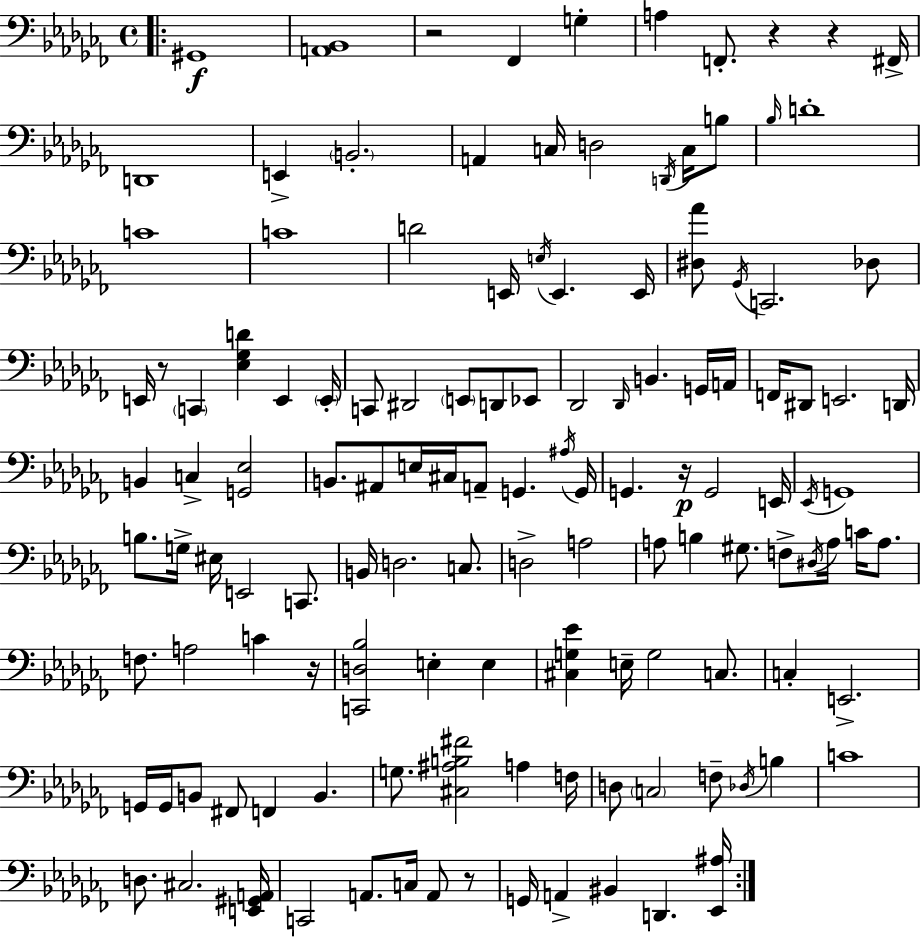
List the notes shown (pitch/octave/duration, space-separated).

G#2/w [A2,Bb2]/w R/h Fb2/q G3/q A3/q F2/e. R/q R/q F#2/s D2/w E2/q B2/h. A2/q C3/s D3/h {D2/s} C3/s B3/e {Bb3/s} D4/w C4/w C4/w D4/h E2/s {E3/s} E2/q. E2/s [D#3,Ab4]/e {Gb2/s} C2/h. Db3/e E2/s R/e C2/q [Eb3,Gb3,D4]/q E2/q E2/s C2/e D#2/h E2/e D2/e Eb2/e Db2/h {Db2/s} B2/q. G2/s A2/s F2/s D#2/e E2/h. D2/s B2/q C3/q [G2,Eb3]/h B2/e. A#2/e E3/s C#3/s A2/e G2/q. {A#3/s} G2/s G2/q. R/s G2/h E2/s {Eb2/s} G2/w B3/e. G3/s E#3/s E2/h C2/e. B2/s D3/h. C3/e. D3/h A3/h A3/e B3/q G#3/e. F3/e {D#3/s} A3/s C4/s A3/e. F3/e. A3/h C4/q R/s [C2,D3,Bb3]/h E3/q E3/q [C#3,G3,Eb4]/q E3/s G3/h C3/e. C3/q E2/h. G2/s G2/s B2/e F#2/e F2/q B2/q. G3/e. [C#3,A#3,B3,F#4]/h A3/q F3/s D3/e C3/h F3/e {Db3/s} B3/q C4/w D3/e. C#3/h. [E2,G#2,A2]/s C2/h A2/e. C3/s A2/e R/e G2/s A2/q B#2/q D2/q. [Eb2,A#3]/s